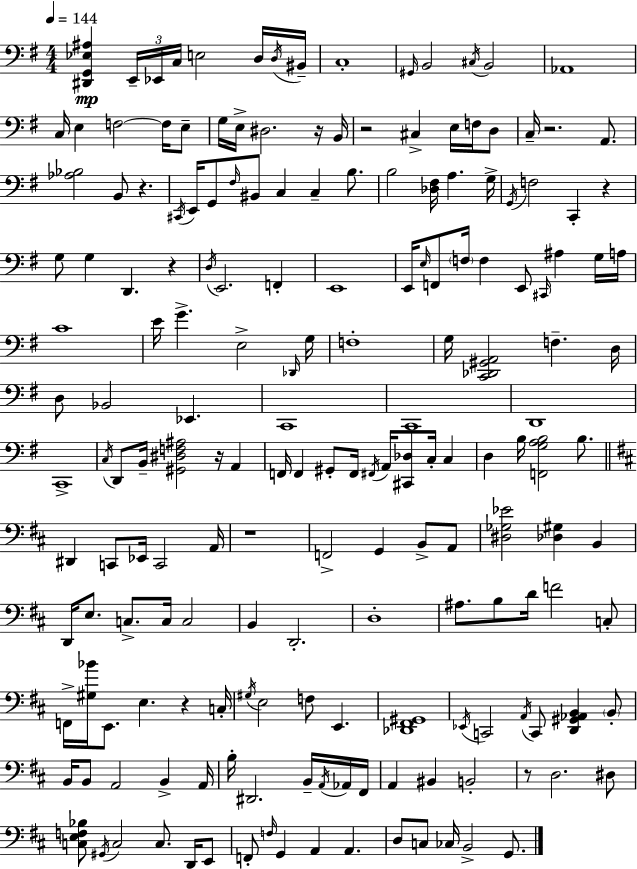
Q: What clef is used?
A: bass